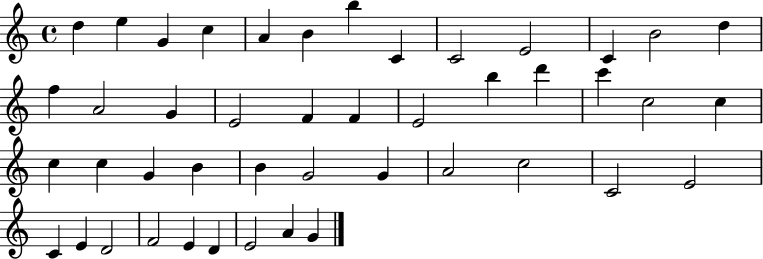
D5/q E5/q G4/q C5/q A4/q B4/q B5/q C4/q C4/h E4/h C4/q B4/h D5/q F5/q A4/h G4/q E4/h F4/q F4/q E4/h B5/q D6/q C6/q C5/h C5/q C5/q C5/q G4/q B4/q B4/q G4/h G4/q A4/h C5/h C4/h E4/h C4/q E4/q D4/h F4/h E4/q D4/q E4/h A4/q G4/q